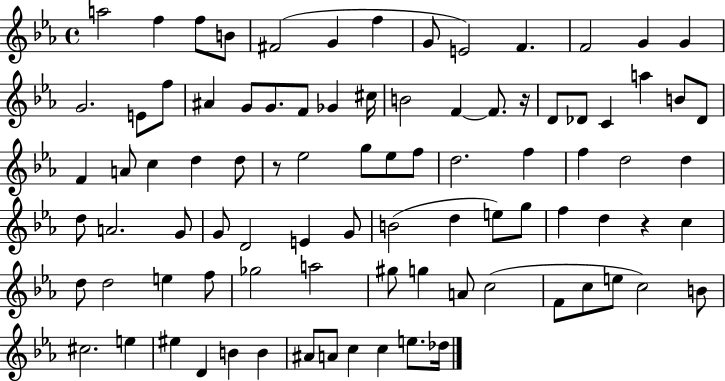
{
  \clef treble
  \time 4/4
  \defaultTimeSignature
  \key ees \major
  a''2 f''4 f''8 b'8 | fis'2( g'4 f''4 | g'8 e'2) f'4. | f'2 g'4 g'4 | \break g'2. e'8 f''8 | ais'4 g'8 g'8. f'8 ges'4 cis''16 | b'2 f'4~ f'8. r16 | d'8 des'8 c'4 a''4 b'8 des'8 | \break f'4 a'8 c''4 d''4 d''8 | r8 ees''2 g''8 ees''8 f''8 | d''2. f''4 | f''4 d''2 d''4 | \break d''8 a'2. g'8 | g'8 d'2 e'4 g'8 | b'2( d''4 e''8) g''8 | f''4 d''4 r4 c''4 | \break d''8 d''2 e''4 f''8 | ges''2 a''2 | gis''8 g''4 a'8 c''2( | f'8 c''8 e''8 c''2) b'8 | \break cis''2. e''4 | eis''4 d'4 b'4 b'4 | ais'8 a'8 c''4 c''4 e''8. des''16 | \bar "|."
}